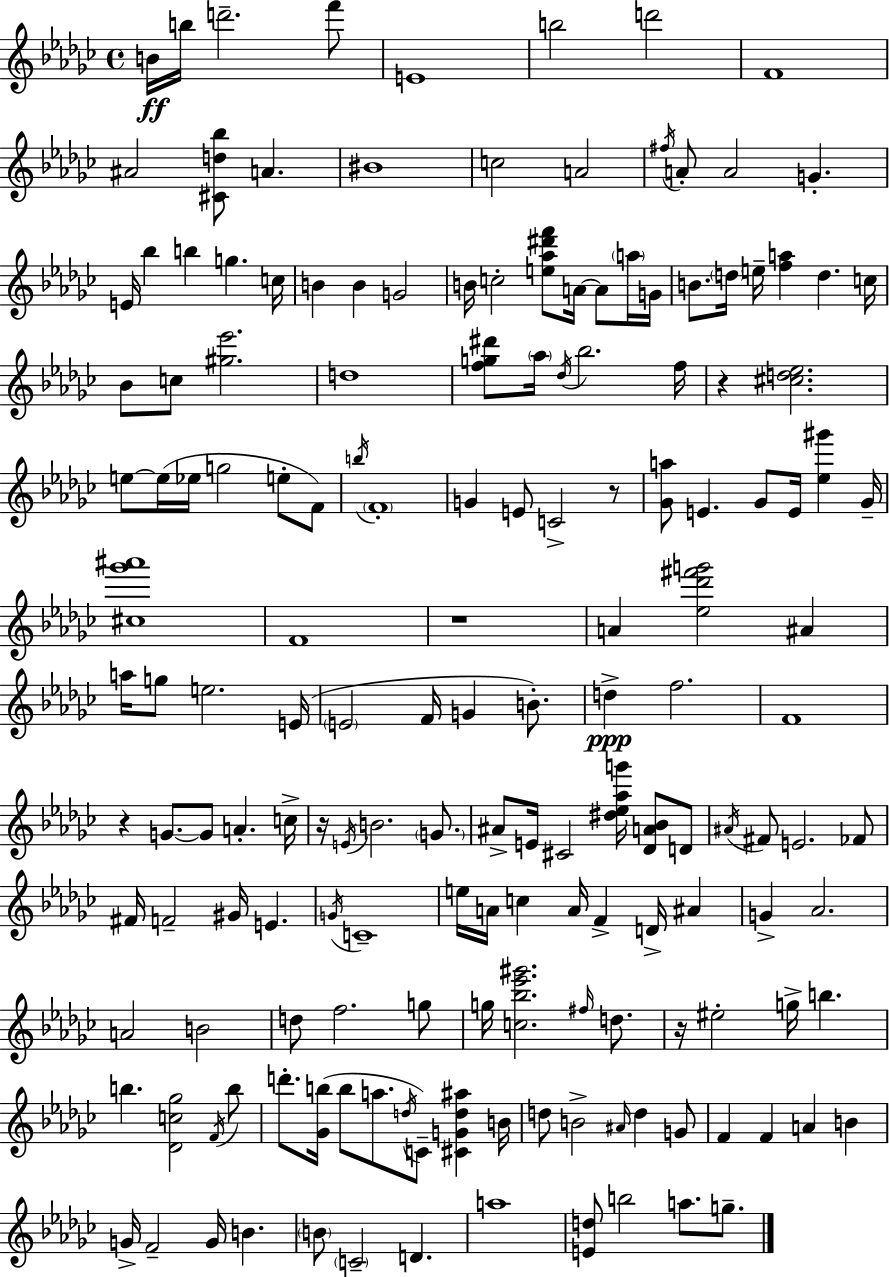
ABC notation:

X:1
T:
M:C
L:1/8
K:Ebm
!ff!=B/2 =b/2 !tenuto!=d'6 f' | =E8 | =b4 =d'4 | F8 |
^A4 [^C=db] =A3 | ^B8 | =c4 =A4 | {/^f/2} .=A =A4 .=G3 |
=E/2 b2 =b2 =g3 =c/2 | =B2 =B2 =G4 | =B/2 .=c4 [=ea^d'f'] =A/2- =A =a/2 =G/2 | =B3/2 =d/2 !tenuto!=e/2 [f=a]2 =d3 =c/2 |
B =c [^ge']6 | =d8 | [f=g^d'] a/2 {/_d/2} b6 f/2 | z2 [^c=de]6 |
=e- (=e/2 _e/2 =g4 .=e F) | {/=b/2} .F8 | =G2 =E !accent!=C4 z | [G=a] =E3 G =E/2 [_e^g']2 !tenuto!_G/2 |
[^cg'^a']8 | F8 | z8 | =A2 [ed'^f'=g']4 ^A2 |
=a/2 =g =e6 (=E/2 | =E4 F/2 =G2 .=B3/2) | !ppp!!accent!=d2 f6 | F8 |
z2 =G3/2- =G .=A3 !accent!=c/2 | z/2 {/=E/2} =B6 =G3/2 | !accent!^A =E/2 ^C4 [^d_e_a=g']/2 [_D=AB] =D | {/^A/2} ^F =E6 _F |
^F/2 !tenuto!=F4 ^G/2 =E3 | {/=G/2} !tenuto!=C8 | =e/2 =A/2 =c2 =A/2 !accent!F2 !accent!=D/2 ^A2 | !accent!=G2 A6 |
=A4 =B4 | =d f6 =g | =g/2 [=cbe'^g']6 {^f/2} =d3/2 | z/2 .^e4 !accent!=g/2 =b3 |
=b3 [D=cg]4 {/F/2} =b | .=d'3/2 ([G=b]/2 =b =a3/2 {/=d/2} !tenuto!=C) [^C=G=d^a]2 =B/2 | =d !accent!=B4 {^A/2} =d2 =G | F2 F2 =A2 =B2 |
!accent!=G/2 !tenuto!F4 =G/2 =B3 | =B !tenuto!=C4 =D3 | =a8 | [=E=d] =b4 =a3/2 !tenuto!=g3/2 |]